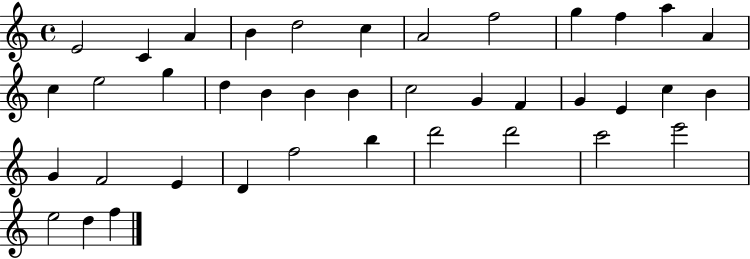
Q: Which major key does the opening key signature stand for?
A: C major